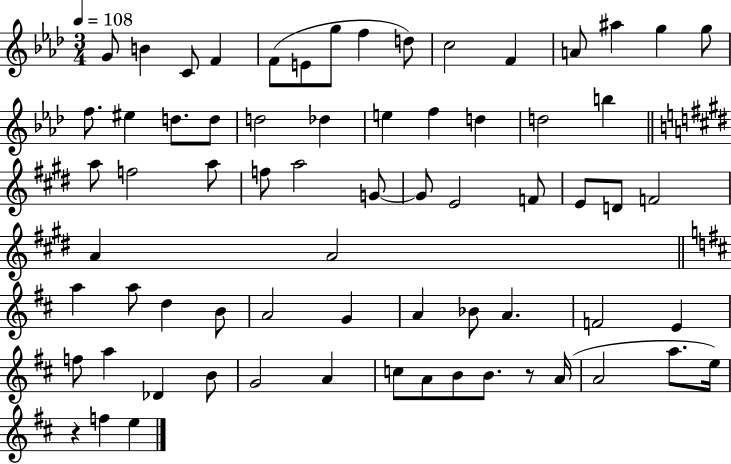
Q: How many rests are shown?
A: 2